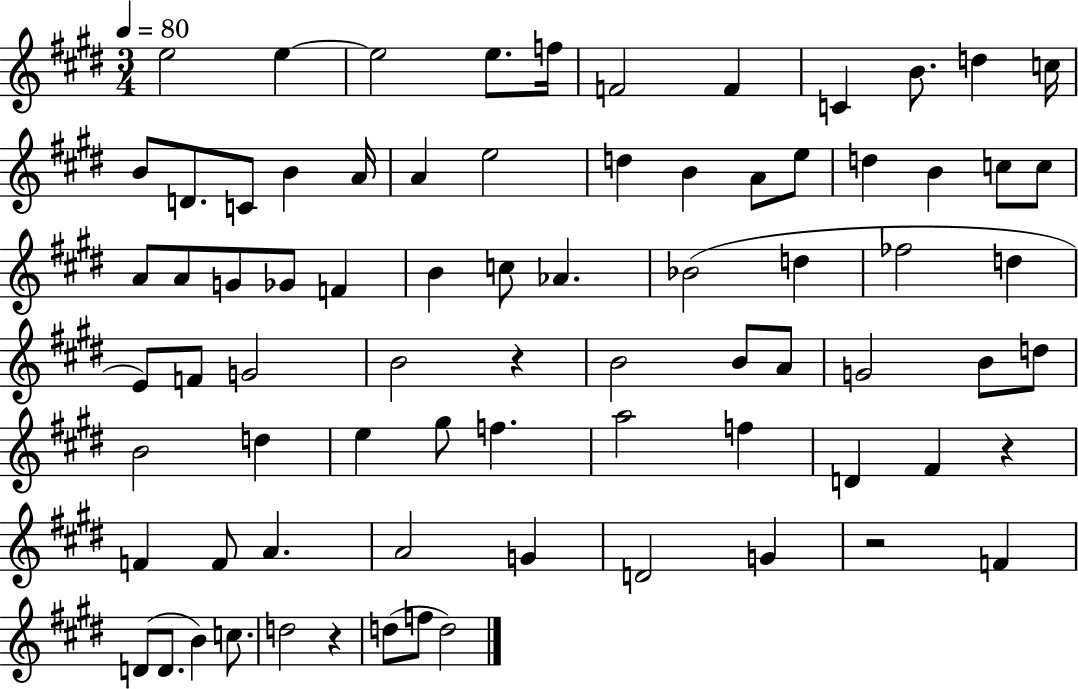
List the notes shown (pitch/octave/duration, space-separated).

E5/h E5/q E5/h E5/e. F5/s F4/h F4/q C4/q B4/e. D5/q C5/s B4/e D4/e. C4/e B4/q A4/s A4/q E5/h D5/q B4/q A4/e E5/e D5/q B4/q C5/e C5/e A4/e A4/e G4/e Gb4/e F4/q B4/q C5/e Ab4/q. Bb4/h D5/q Fb5/h D5/q E4/e F4/e G4/h B4/h R/q B4/h B4/e A4/e G4/h B4/e D5/e B4/h D5/q E5/q G#5/e F5/q. A5/h F5/q D4/q F#4/q R/q F4/q F4/e A4/q. A4/h G4/q D4/h G4/q R/h F4/q D4/e D4/e. B4/q C5/e. D5/h R/q D5/e F5/e D5/h